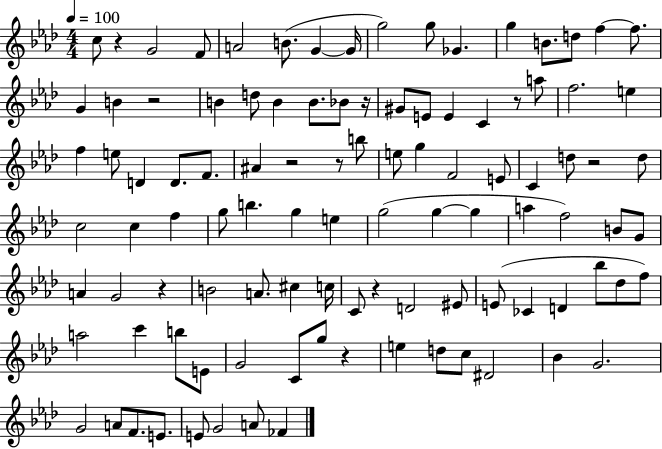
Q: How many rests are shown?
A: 10